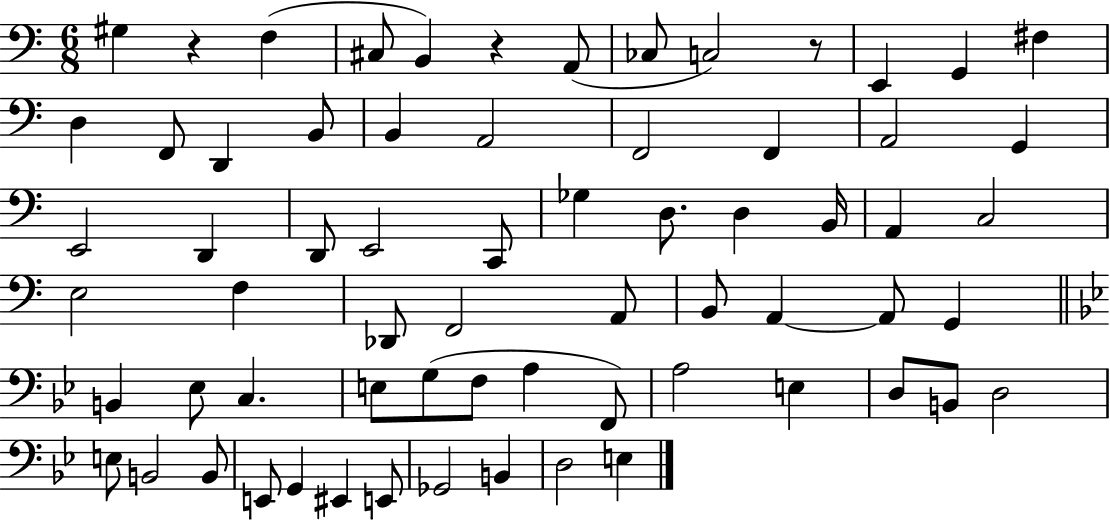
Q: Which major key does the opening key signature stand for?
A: C major